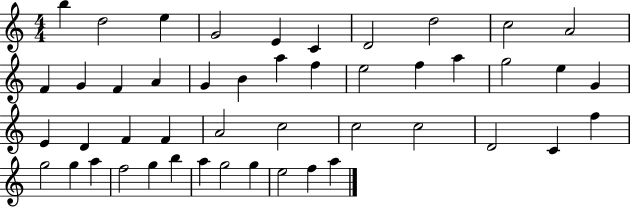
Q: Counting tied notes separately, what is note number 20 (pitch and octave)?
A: F5